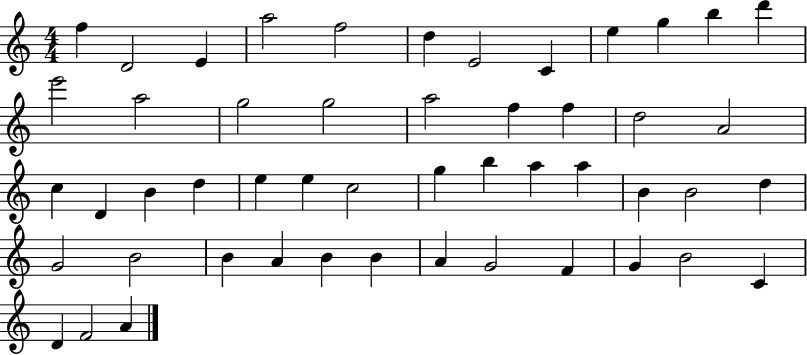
{
  \clef treble
  \numericTimeSignature
  \time 4/4
  \key c \major
  f''4 d'2 e'4 | a''2 f''2 | d''4 e'2 c'4 | e''4 g''4 b''4 d'''4 | \break e'''2 a''2 | g''2 g''2 | a''2 f''4 f''4 | d''2 a'2 | \break c''4 d'4 b'4 d''4 | e''4 e''4 c''2 | g''4 b''4 a''4 a''4 | b'4 b'2 d''4 | \break g'2 b'2 | b'4 a'4 b'4 b'4 | a'4 g'2 f'4 | g'4 b'2 c'4 | \break d'4 f'2 a'4 | \bar "|."
}